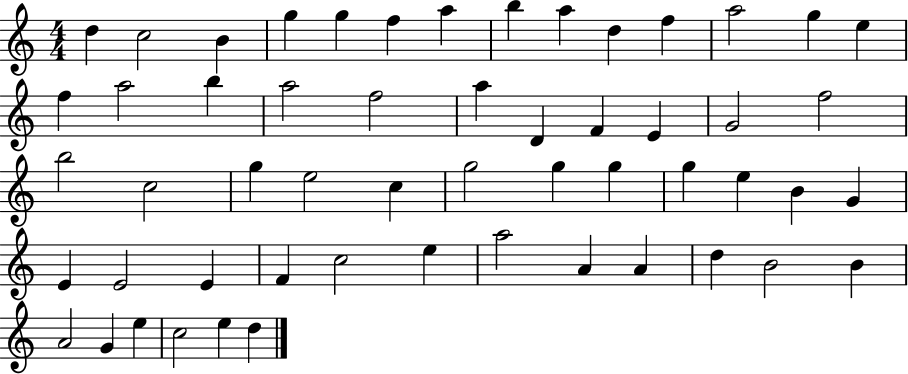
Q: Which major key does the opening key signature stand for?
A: C major